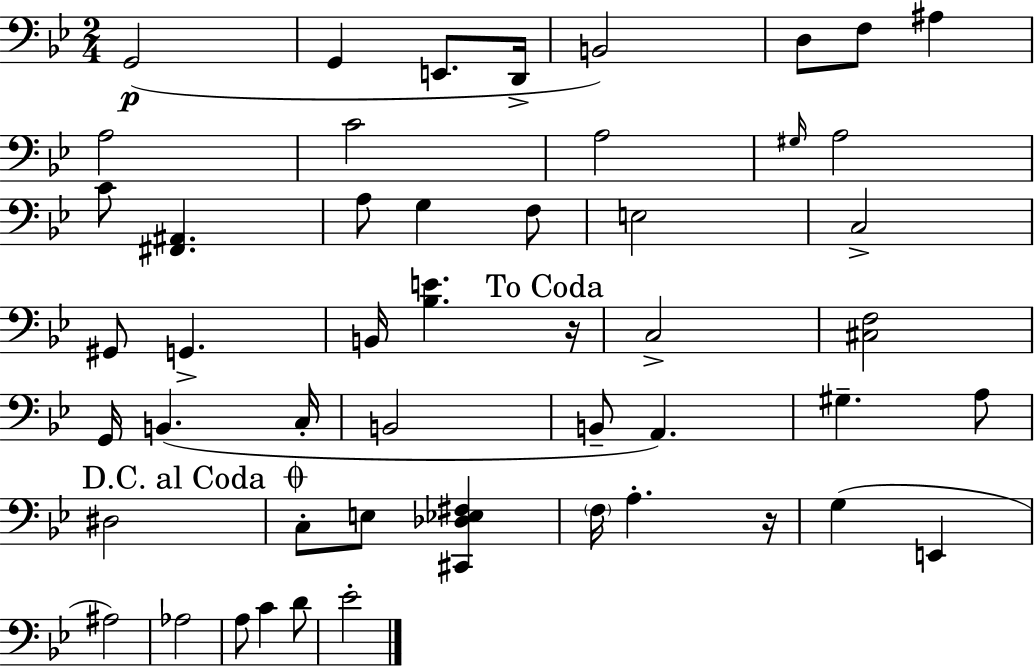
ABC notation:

X:1
T:
M:2/4
L:1/8
K:Bb clef=bass
(!p!G,,4 | G,,2 =E,,3/2 !accent!D,,/2 | =B,,4) | D, F, ^A,2 |
A,4 | C4 | A,4 | {^G,/2} A,4 |
C [^F,,^A,,]3 | A, G,2 F, | =E,4 | !accent!C,4 |
^G,, !accent!=G,,3 | =B,,/2 [_B,=E]3 z/2 "^To Coda"| !accent!C,4 | [^C,F,]4 |
G,,/2 (=B,,3 .C,/2 | =B,,4 | !tenuto!=B,, A,,3) | !tenuto!^G,3 A, |
^D,4 "^D.C. al Coda"| !coda!.C, =E, [^C,,_D,_E,^F,]2 | F,/2 .A,3 z/2 | (G,2 =E,,2 |
^A,4) | _A,4 | A, C2 D | .E4 |]